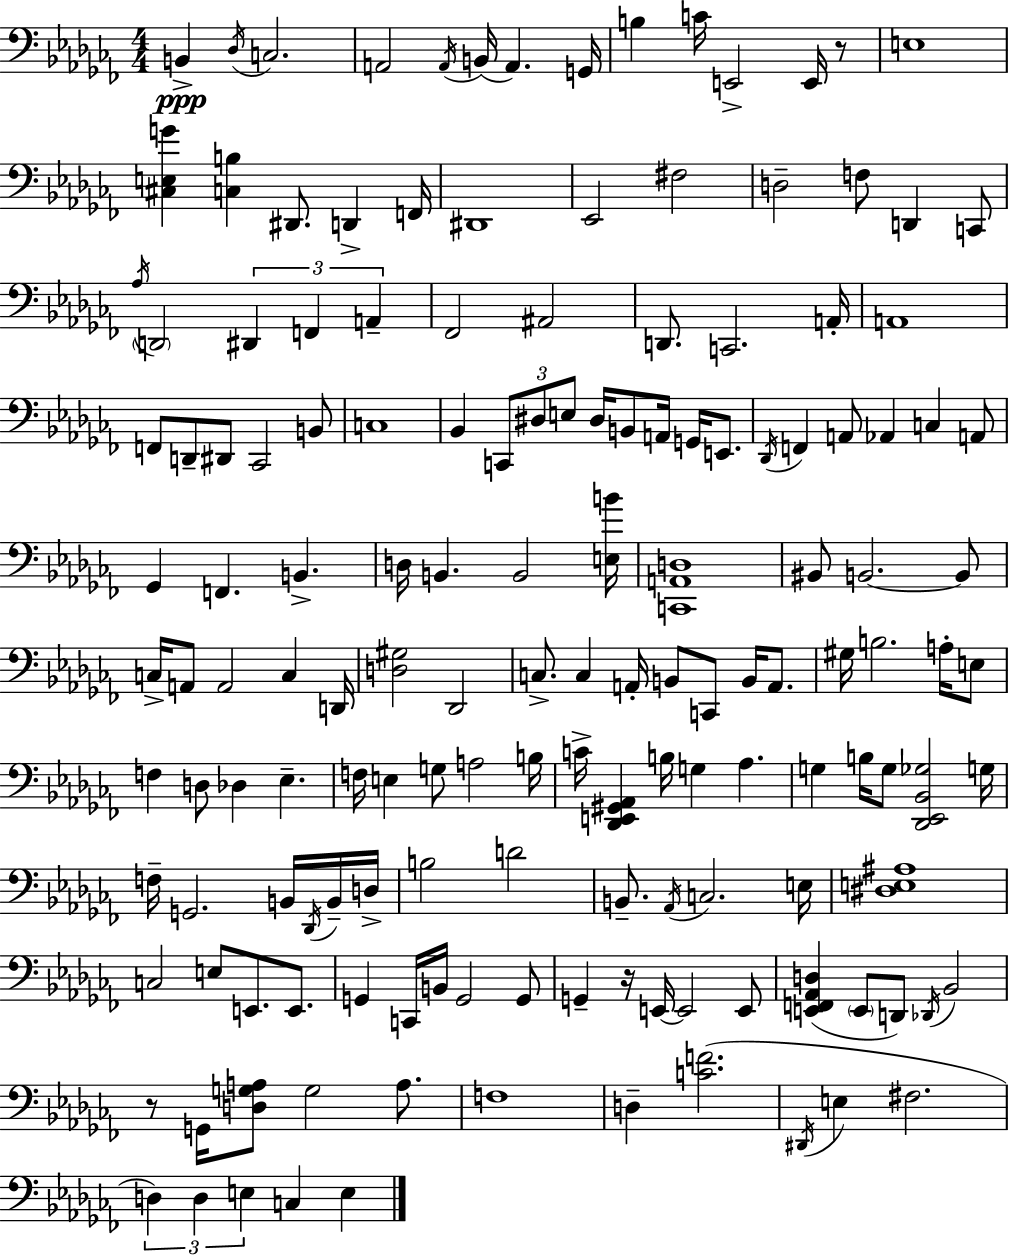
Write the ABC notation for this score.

X:1
T:
M:4/4
L:1/8
K:Abm clef=bass
!ppp!!accent!=B,,2 {/D,/2} =C,6 | =A,,4 {/=A,,/2} (=B,,/2 =A,,3) =G,,/2 | =B,2 =C/2 !accent!=E,,4 =E,,/2 z | =E,8 |
[^C,=E,=G]2 [=C,=B,]2 ^D,,3/2 !accent!=D,,2 =F,,/2 | ^D,,8 | E,,4 ^F,4 | !tenuto!=D,4 =F, =D,,2 =C,, |
{/A,/2} =D,,4 (3^D,,2 =F,,2 !tenuto!=A,,2 | F,,4 ^A,,4 | =D,,3/2 =C,,6 .=A,,/2 | =A,,8 |
=F,, !tenuto!=D,, ^D,, C,,4 =B,, | =C,8 | B,,2 (3=C,, ^D, =E, ^D,/2 =B,, =A,,/2 =G,,/2 =E,,3/2 | {/D,,/2} =F,,2 =A,, _A,,2 =C,2 =A,, |
G,,2 =F,,3 !accent!=B,,3 | =D,/2 =B,,3 =B,,4 [=E,=B]/2 | [=C,,=A,,=D,]8 | ^B,, =B,,6- =B,, |
!accent!=C,/2 =A,, =A,,4 =C,2 =D,,/2 | [=D,^G,]4 _D,,4 | !accent!=C,3/2 =C,2 .=A,,/2 =B,, =C,, =B,,/2 =A,,3/2 | ^G,/2 =B,6 .=A,/2 =E, |
=F,2 =D, _D,2 !tenuto!E,3 | =F,/2 =E,2 =G, =A,4 =B,/2 | !accent!=C/2 [D,,=E,,^G,,A,,]2 =B,/2 =G,2 A,3 | =G,2 =B,/2 =G, [D,,E,,_B,,_G,]4 =G,/2 |
!tenuto!=F,/2 =G,,6 =B,,/2 {/D,,/2} !tenuto!=B,,/2 !accent!=D,/2 | =B,4 =D4 | !tenuto!=B,,3/2 {/A,,/2} =C,6 =E,/2 | [^D,=E,^A,]8 |
=C,4 =E, =E,,3/2 =E,,3/2 | =G,,2 =C,,/2 =B,,/2 =G,,4 =G,, | !tenuto!=G,,2 z/2 =E,,/2- =E,,4 =E,, | ([=E,,=F,,A,,=D,]2 =E,, =D,,) {/_D,,/2} B,,4 |
z =G,,/2 [=D,=G,=A,] =G,4 =A,3/2 | =F,8 | !tenuto!=D,2 ([=C=F]6 | {/^D,,/2} =E,2 ^F,6 |
(3=D,2) =D,2 =E,2 =C,2 =E,2 |]